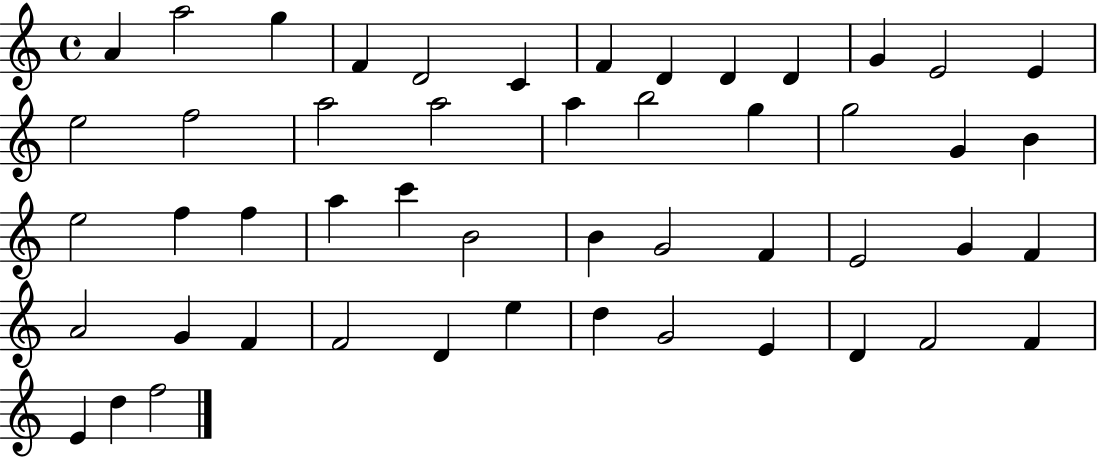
X:1
T:
M:C
L:1/8
K:C
A2 a4 g2 | F2 D4 C2 | F2 D2 D2 D2 | G2 E4 E2 |
e4 f4 | a4 a4 | a2 b4 g2 | g4 G2 B2 |
e4 f2 f2 | a2 c'2 B4 | B2 G4 F2 | E4 G2 F2 |
A4 G2 F2 | F4 D2 e2 | d2 G4 E2 | D2 F4 F2 |
E2 d2 f4 |]